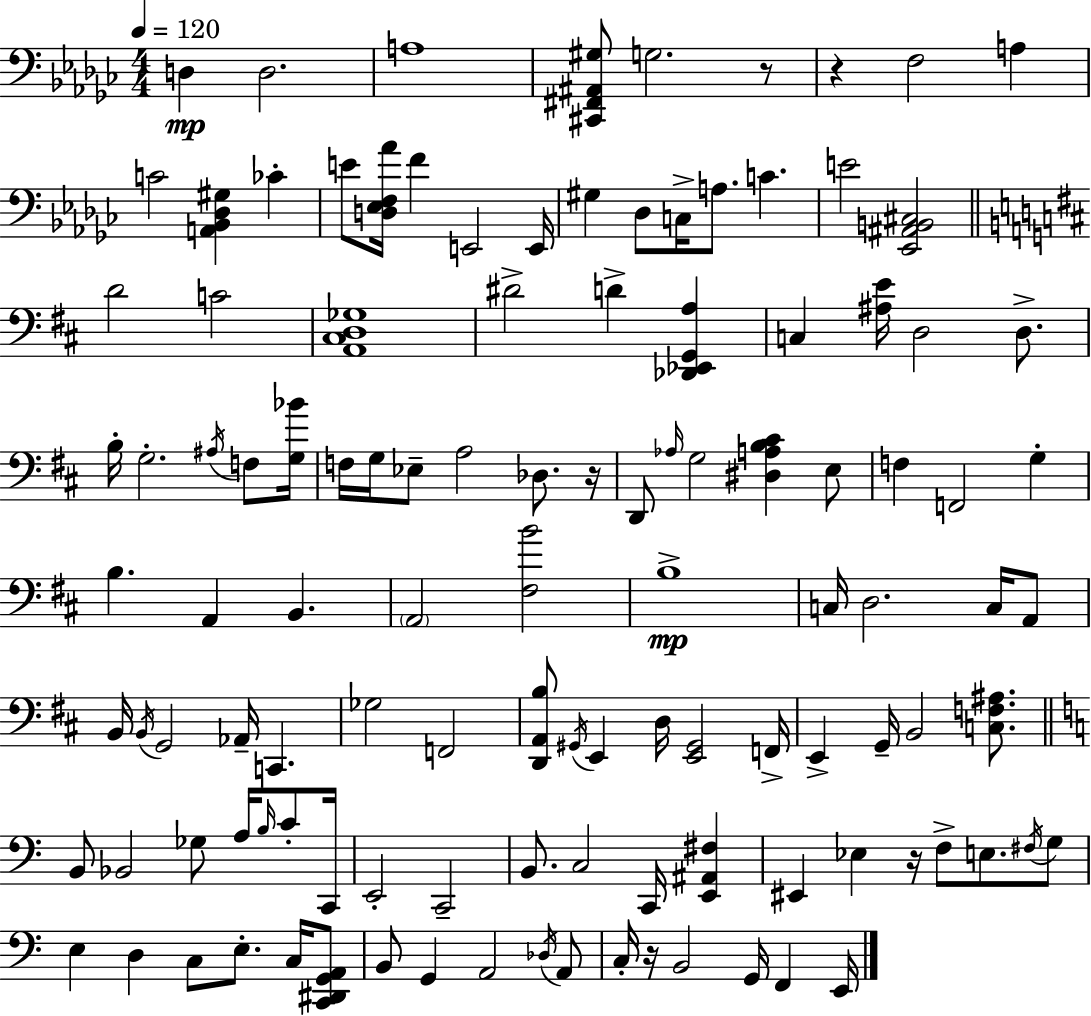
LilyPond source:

{
  \clef bass
  \numericTimeSignature
  \time 4/4
  \key ees \minor
  \tempo 4 = 120
  d4\mp d2. | a1 | <cis, fis, ais, gis>8 g2. r8 | r4 f2 a4 | \break c'2 <a, bes, des gis>4 ces'4-. | e'8 <d ees f aes'>16 f'4 e,2 e,16 | gis4 des8 c16-> a8. c'4. | e'2 <ees, ais, b, cis>2 | \break \bar "||" \break \key b \minor d'2 c'2 | <a, cis d ges>1 | dis'2-> d'4-> <des, ees, g, a>4 | c4 <ais e'>16 d2 d8.-> | \break b16-. g2.-. \acciaccatura { ais16 } f8 <g bes'>16 | f16 g16 ees8-- a2 des8. r16 | d,8 \grace { aes16 } g2 <dis a b cis'>4 e8 | f4 f,2 g4-. | \break b4. a,4 b,4. | \parenthesize a,2 <fis b'>2 | b1->\mp | c16 d2. c16 a,8 | \break b,16 \acciaccatura { b,16 } g,2 aes,16-- c,4. | ges2 f,2 | <d, a, b>8 \acciaccatura { gis,16 } e,4 d16 <e, gis,>2 f,16-> | e,4-> g,16-- b,2 <c f ais>8. | \break \bar "||" \break \key a \minor b,8 bes,2 ges8 a16 \grace { b16 } c'8-. c,16 | e,2-. c,2-- | b,8. c2 c,16 <e, ais, fis>4 | eis,4 ees4 r16 f8-> e8. \acciaccatura { fis16 } g8 | \break e4 d4 c8 e8.-. c16 <c, dis, g, a,>8 | b,8 g,4 a,2 \acciaccatura { des16 } a,8 | c16-. r16 b,2 g,16 f,4 e,16 | \bar "|."
}